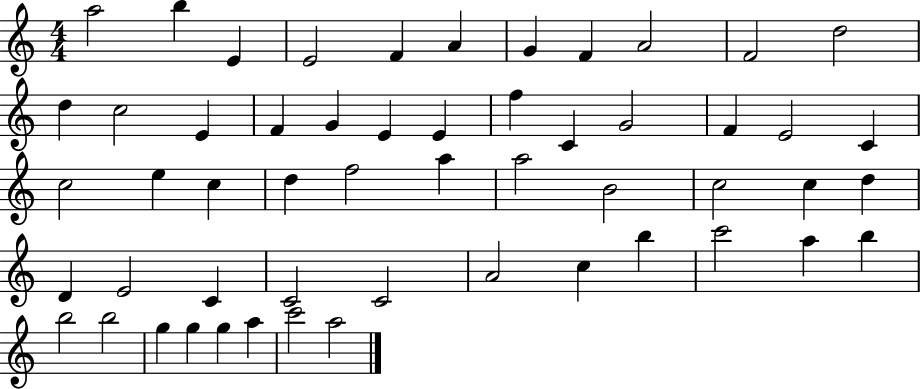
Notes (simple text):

A5/h B5/q E4/q E4/h F4/q A4/q G4/q F4/q A4/h F4/h D5/h D5/q C5/h E4/q F4/q G4/q E4/q E4/q F5/q C4/q G4/h F4/q E4/h C4/q C5/h E5/q C5/q D5/q F5/h A5/q A5/h B4/h C5/h C5/q D5/q D4/q E4/h C4/q C4/h C4/h A4/h C5/q B5/q C6/h A5/q B5/q B5/h B5/h G5/q G5/q G5/q A5/q C6/h A5/h